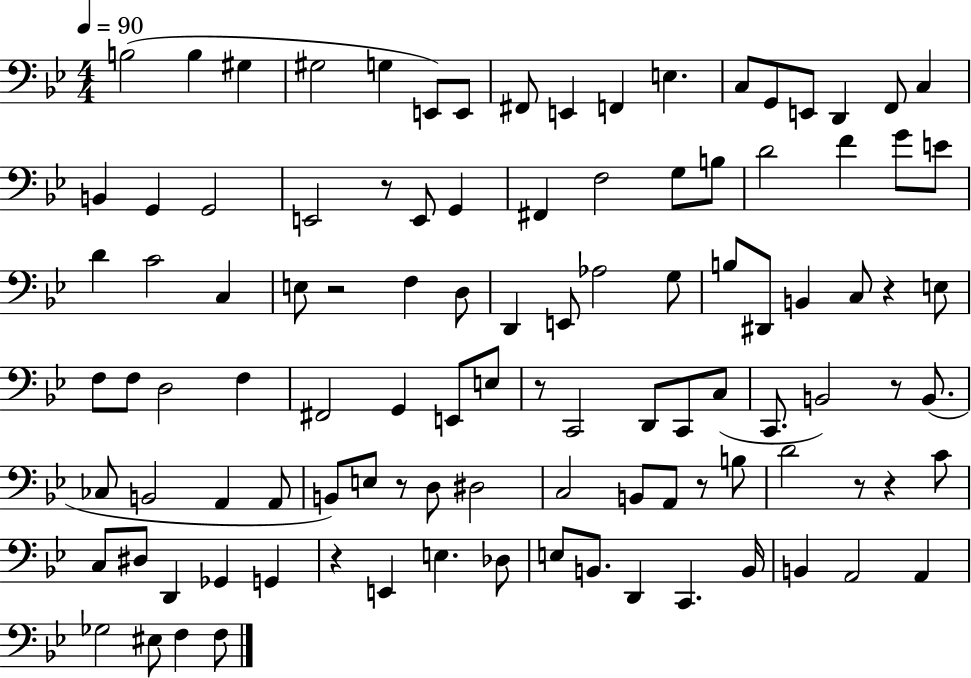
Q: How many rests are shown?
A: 10